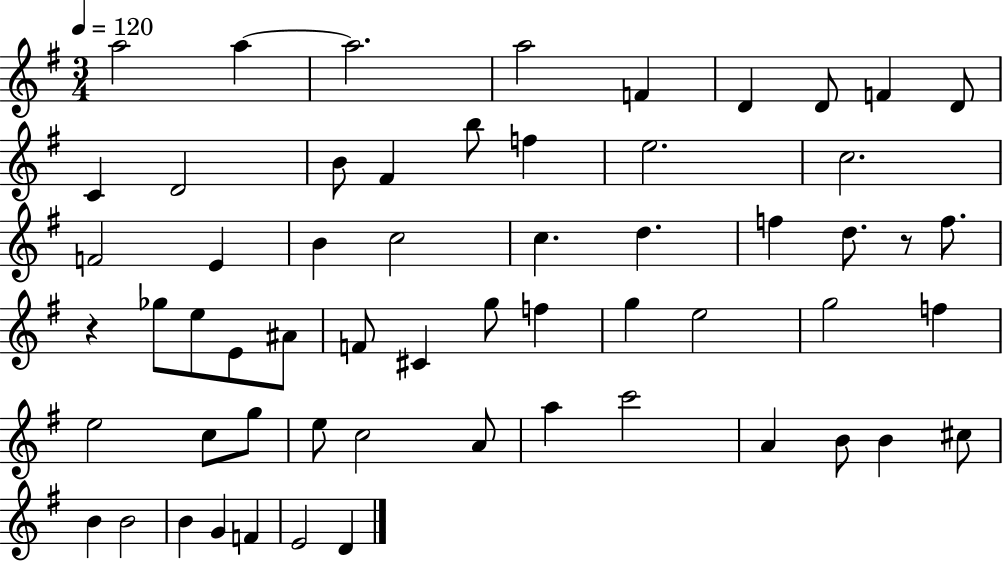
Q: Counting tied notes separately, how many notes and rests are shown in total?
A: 59